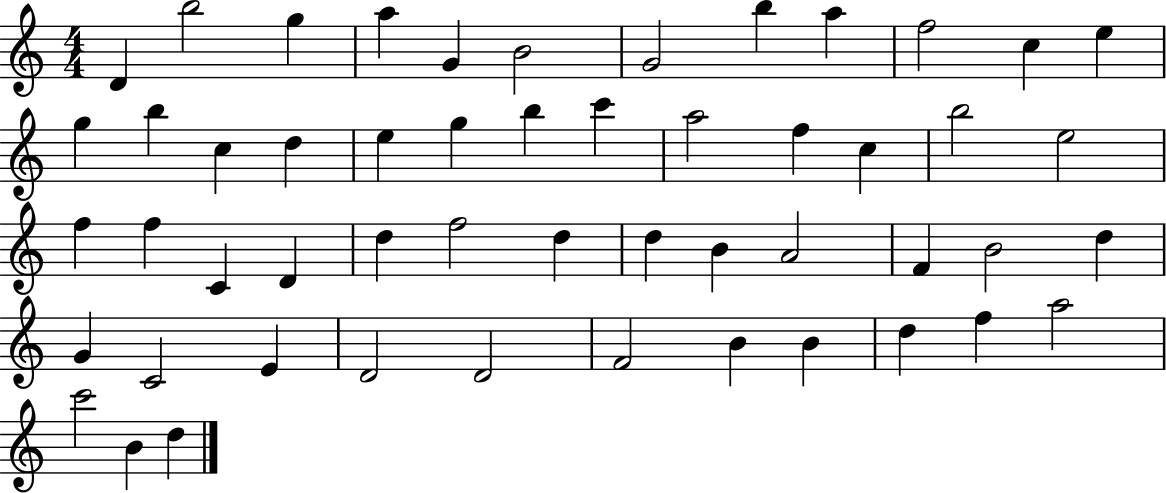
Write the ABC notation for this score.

X:1
T:
M:4/4
L:1/8
K:C
D2 b4 g2 | a2 G2 B4 | G4 b2 a2 | f4 c2 e2 |
g2 b2 c2 d2 | e2 g2 b2 c'2 | a4 f2 c2 | b4 e4 |
f2 f2 C2 D2 | d2 f4 d2 | d2 B2 A4 | F2 B4 d2 |
G2 C4 E2 | D4 D4 | F4 B2 B2 | d2 f2 a4 |
c'4 B2 d2 |]